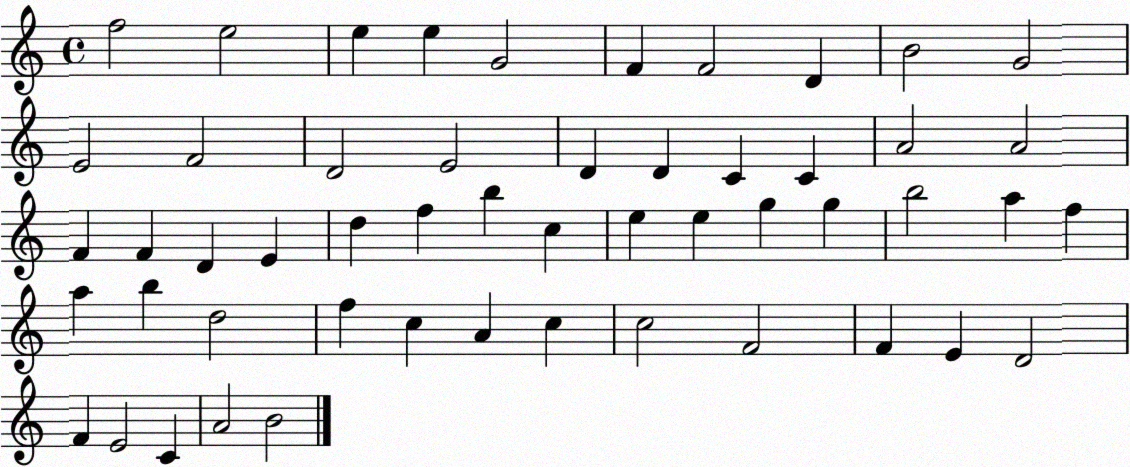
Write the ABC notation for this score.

X:1
T:
M:C
L:1/8
K:C
f4 e4 | e2 e2 G4 | F2 F4 D2 | B4 G4 |
E4 F4 | D4 E4 | D2 D2 C2 C2 | A4 A4 |
F2 F2 D2 E2 | d2 f2 b2 c2 | e2 e2 g2 g2 | b4 a2 f2 |
a2 b2 d4 | f2 c2 A2 c2 | c4 F4 | F2 E2 D4 |
F2 E4 C2 | A4 B4 |]